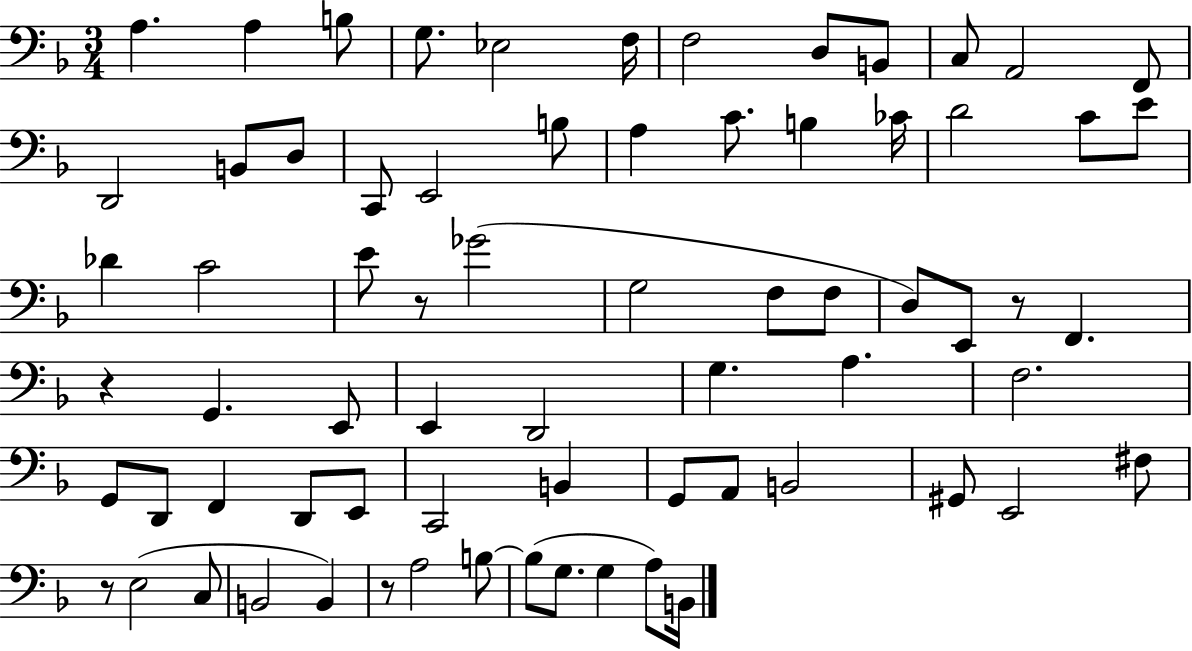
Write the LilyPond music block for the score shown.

{
  \clef bass
  \numericTimeSignature
  \time 3/4
  \key f \major
  a4. a4 b8 | g8. ees2 f16 | f2 d8 b,8 | c8 a,2 f,8 | \break d,2 b,8 d8 | c,8 e,2 b8 | a4 c'8. b4 ces'16 | d'2 c'8 e'8 | \break des'4 c'2 | e'8 r8 ges'2( | g2 f8 f8 | d8) e,8 r8 f,4. | \break r4 g,4. e,8 | e,4 d,2 | g4. a4. | f2. | \break g,8 d,8 f,4 d,8 e,8 | c,2 b,4 | g,8 a,8 b,2 | gis,8 e,2 fis8 | \break r8 e2( c8 | b,2 b,4) | r8 a2 b8~ | b8( g8. g4 a8) b,16 | \break \bar "|."
}